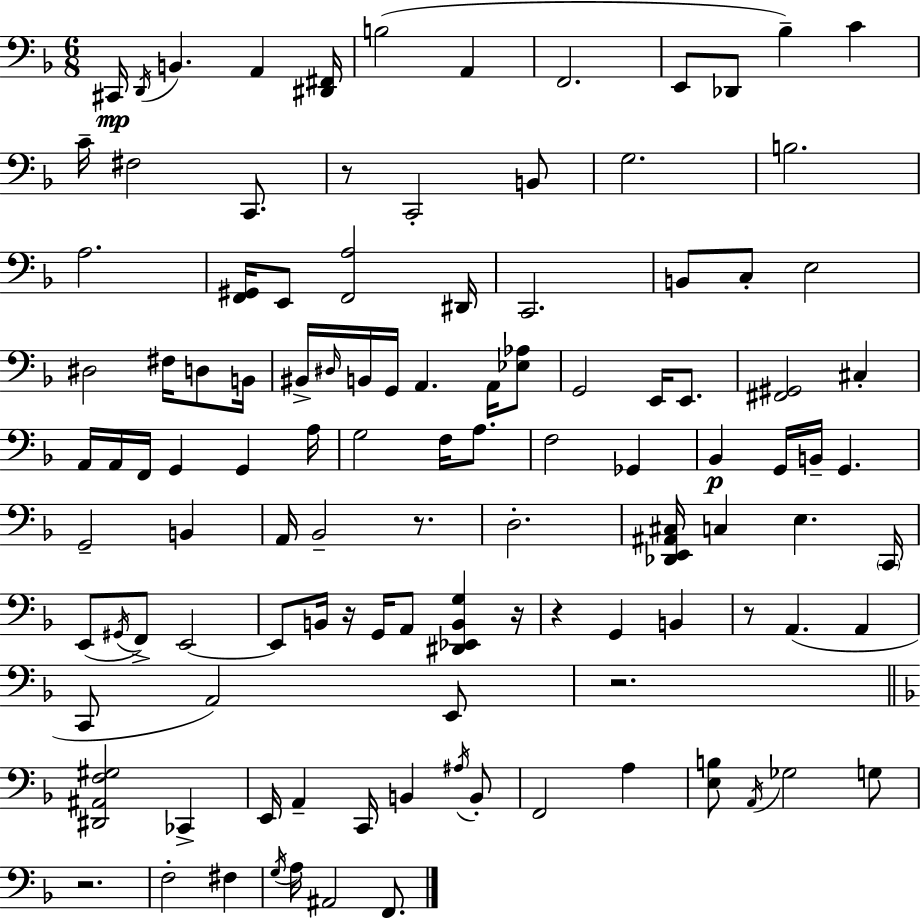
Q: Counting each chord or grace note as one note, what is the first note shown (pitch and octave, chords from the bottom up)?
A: C#2